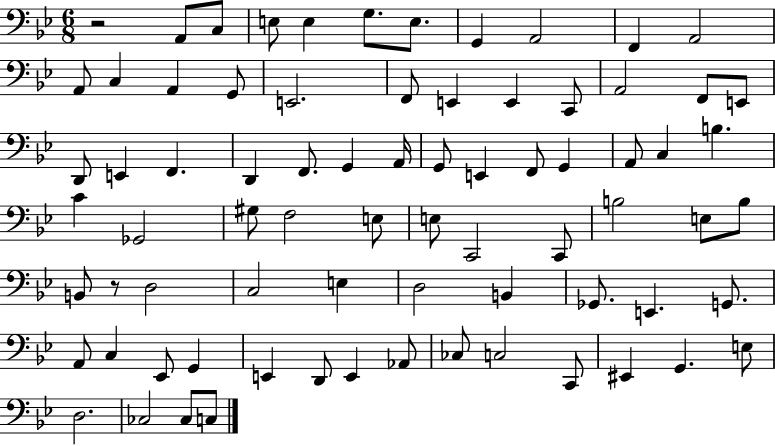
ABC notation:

X:1
T:
M:6/8
L:1/8
K:Bb clef=bass
z4 A,, C, | =E, =E,2 G,3/2 =E,3/2 | G,,2 A,,4 | F,,2 A,,4 |
A,, C,2 A,,2 G,, | =E,,6 | F,, =E,,2 =E,,2 C,, | A,,4 F,, =E,, |
D,, =E,,2 F,,3 | D,,2 F,,3/2 G,,2 A,,/2 | G,, =E,,2 F,, G,,2 | A,, C,2 =B,3 |
C2 _G,,4 | ^G, F,4 =E, | =E, C,,4 C,, | =B,4 =E, =B, |
=B,, z D,4 | C,4 =E,2 | D,4 =B,,2 | _G,,3/2 =E,,3 =G,,3/2 |
A,, C,2 E,, G,,2 | =E,,2 D,, =E,,2 _A,, | _C, =C,4 =C,, | ^E,,2 G,,3 =E, |
D,6 | _C,4 _C, =C, |]